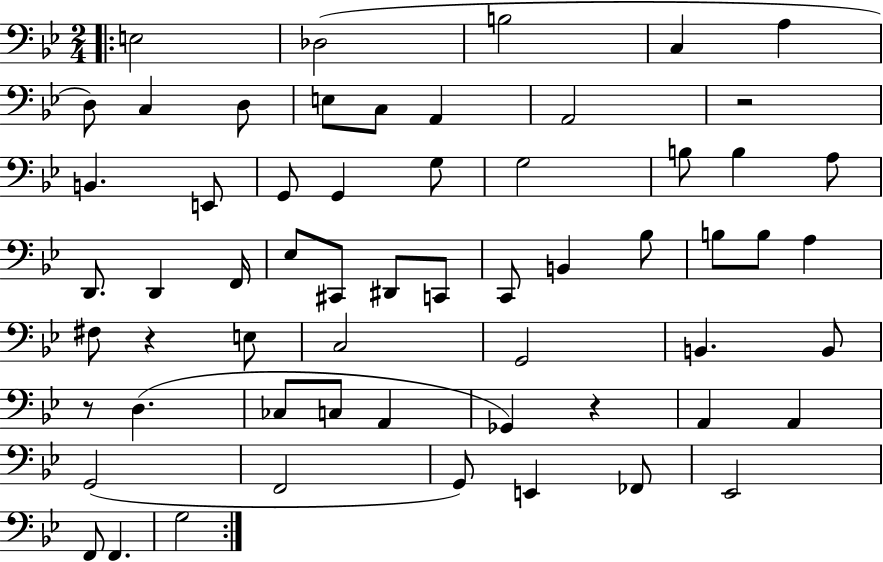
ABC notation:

X:1
T:
M:2/4
L:1/8
K:Bb clef=bass
|: =E,4 | (_D,4 | =B,4 | C,2 A,2 |
D,) C,2 D, | =E, C, A,,2 | A,,4 | z4 |
=B,,3 =E,, | G,, G,,2 G, | G,4 | =B, =B,2 A, |
D,,3/2 D,,2 F,,/2 | E, ^C,, ^D,, =C,, | C,, =B,,2 _B, | =B, =B, A,2 |
^F, z2 =E, | C,4 | G,,4 | =B,,3 =B,, |
z (D,3 | _C, =C, A,,2 | _G,,2) z2 | A,,2 A,,2 |
(G,,4 | F,,4 | G,,) =E,,2 _F,, | E,,4 |
F,, F,,3 | G,4 :|